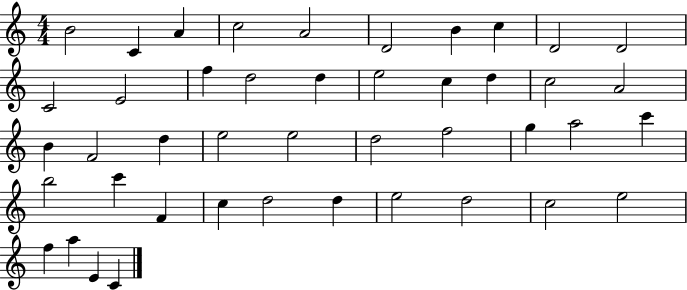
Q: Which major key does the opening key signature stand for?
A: C major